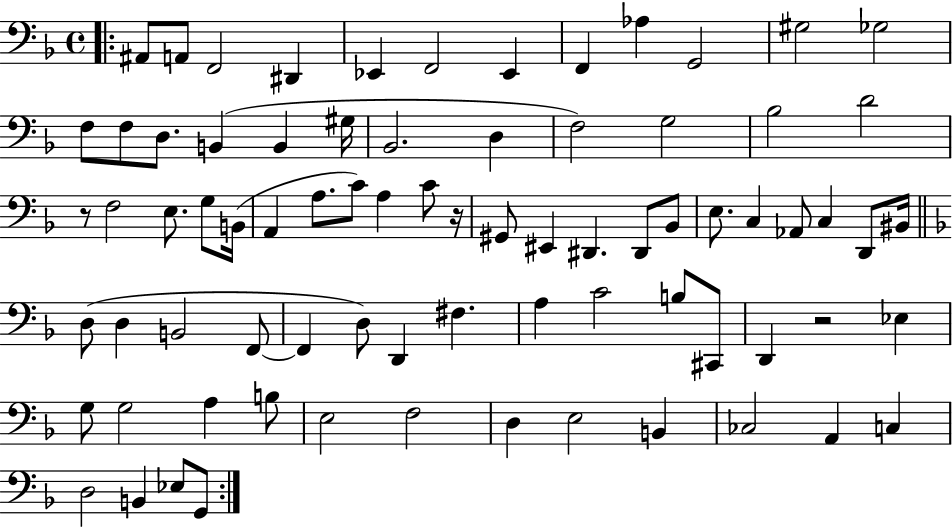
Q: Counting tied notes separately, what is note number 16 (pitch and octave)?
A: B2